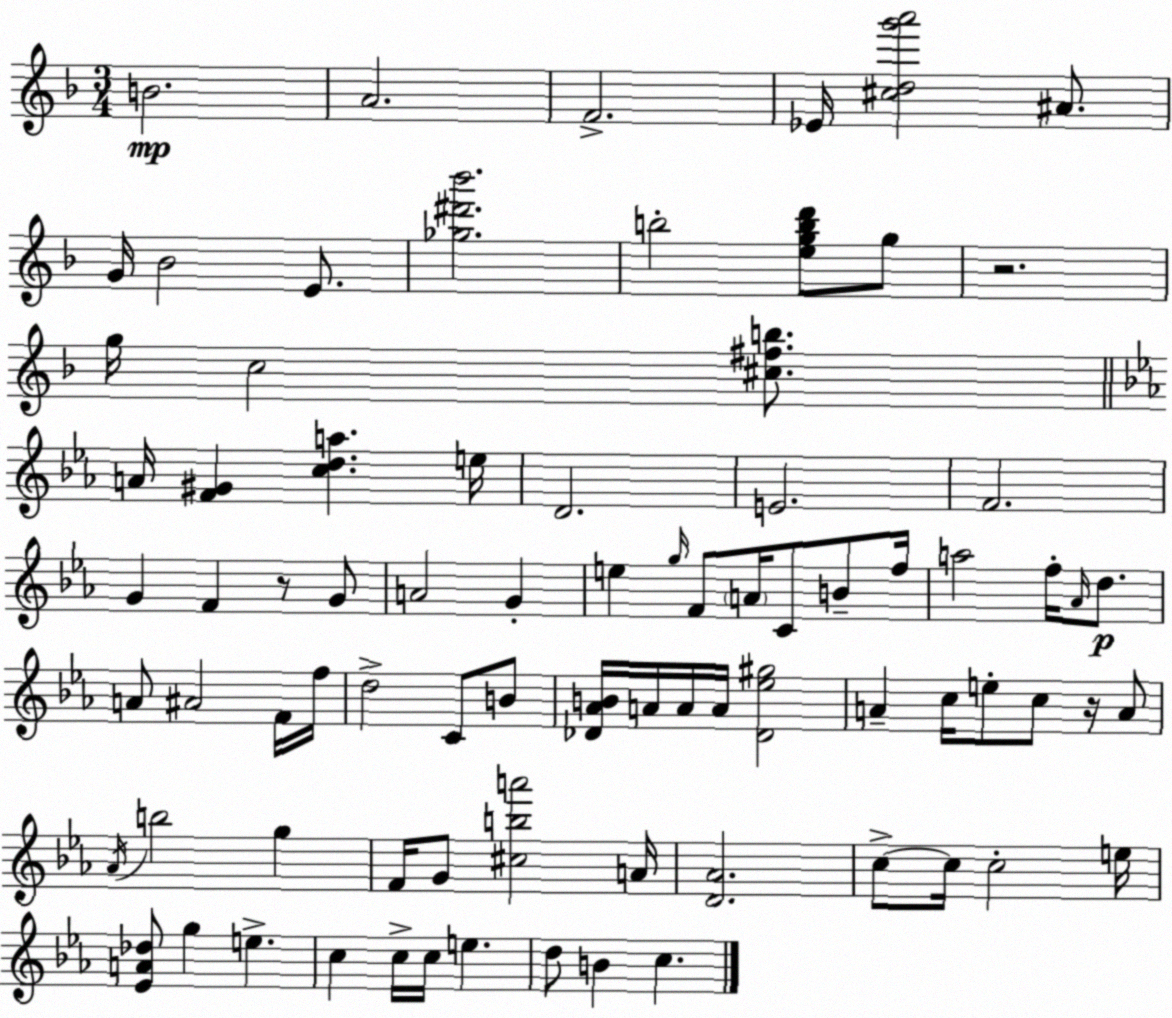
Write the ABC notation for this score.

X:1
T:
M:3/4
L:1/8
K:F
!mp!=B6 | A6 | !accent!F6 | _E/2 [^cdg'a']4 ^A3/2 |
G/2 B4 E3/2 | [_g^d'b']6 | .=b4 [eg=bd'] g | z6 |
g/2 c4 [^c^f=b]3/2 ||
K:Eb
=A/2 [F^G]2 [cd=a]3 =e/2 | D6 | =E6 | F6 |
G2 F2 z G | =A4 .G2 | =e2 {g/2} F =A/2 C !tenuto!=B f/2 | =a4 .f/2 {_A/2} !p!d3/2 |
=A ^A4 F/2 f/2 | !accent!d4 C =B | [_DA=B]/2 =A/2 =A/2 =A/2 [_De^g]4 | !tenuto!=A2 c/2 .=e c z/2 =A |
{/A/2} =b4 g2 | F/2 G [^c=b=a']4 =A/2 | [DA]6 | !accent!c- c/2 .c4 =e/2 |
[E=A_d] g2 !accent!=e3 | c2 !accent!c/2 c/2 =e3 | d =B2 c3 |]